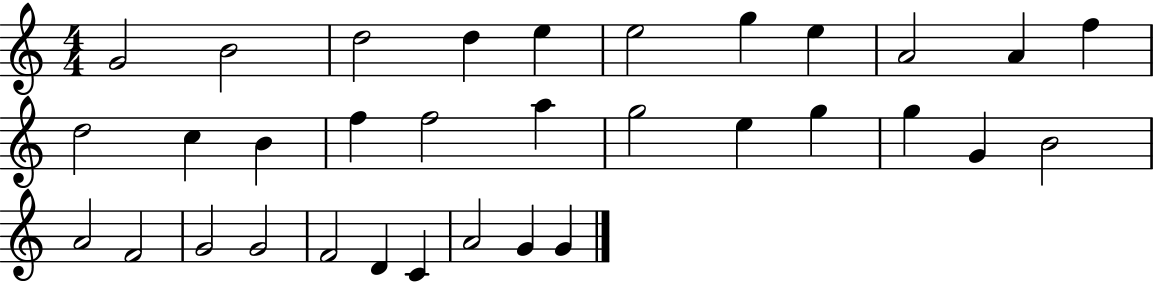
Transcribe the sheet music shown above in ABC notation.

X:1
T:
M:4/4
L:1/8
K:C
G4 B4 | d4 d2 e2 | e4 g2 e2 | A4 A2 f2 |
d4 c2 B2 | f2 f4 a2 | g4 e2 g2 | g2 G2 B4 |
A4 F4 | G4 G4 | F4 D2 C2 | A4 G2 G2 |]